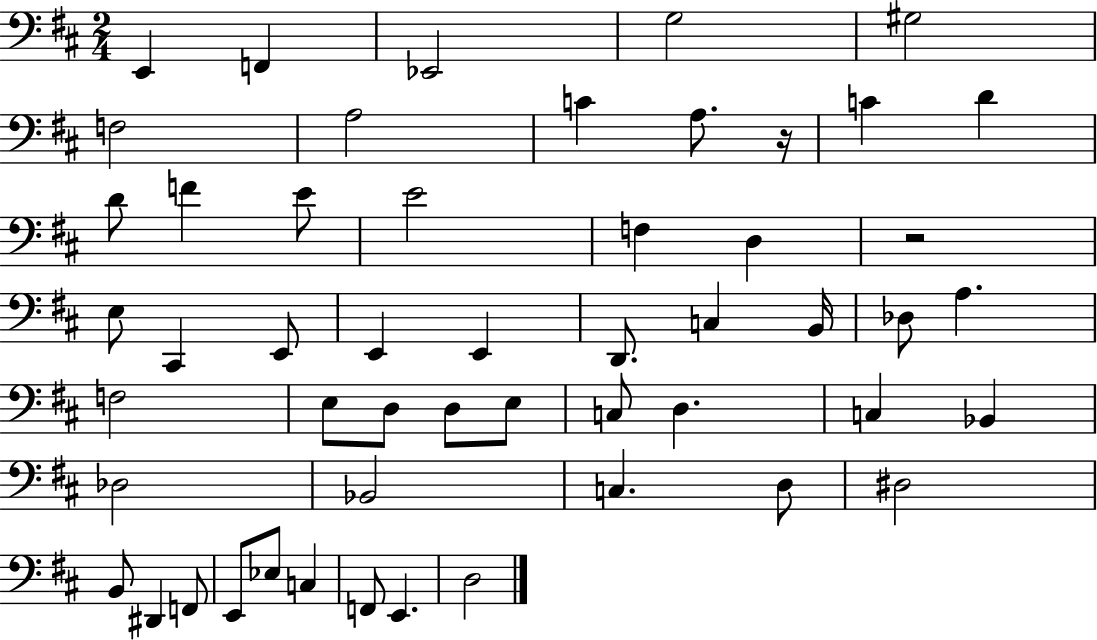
X:1
T:
M:2/4
L:1/8
K:D clef=bass
E,,2 =F,,2 | _E,,4 | G,4 | ^G,4 |
=F,4 | A,4 | =C2 A,3/2 z/2 | =C2 D2 |
D =F2 E | E4 | =F,2 D,2 | z4 |
E, C,,2 E,, | E,,2 E,,2 | D,,3/2 =C,2 B,,/2 | _D, A,3 |
=F,4 | E, D, D, E, | =C, D,3 | =C,2 _B,,2 |
_D,4 | _B,,4 | =C,3 D, | ^D,4 |
B,, ^D,,2 =F,, | E,, _E, =C,2 | =F,, E,,3 | D,4 |]